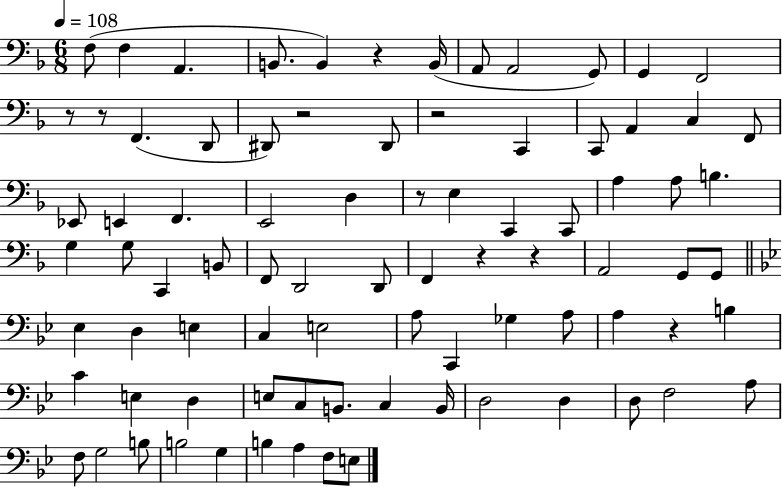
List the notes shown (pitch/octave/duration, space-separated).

F3/e F3/q A2/q. B2/e. B2/q R/q B2/s A2/e A2/h G2/e G2/q F2/h R/e R/e F2/q. D2/e D#2/e R/h D#2/e R/h C2/q C2/e A2/q C3/q F2/e Eb2/e E2/q F2/q. E2/h D3/q R/e E3/q C2/q C2/e A3/q A3/e B3/q. G3/q G3/e C2/q B2/e F2/e D2/h D2/e F2/q R/q R/q A2/h G2/e G2/e Eb3/q D3/q E3/q C3/q E3/h A3/e C2/q Gb3/q A3/e A3/q R/q B3/q C4/q E3/q D3/q E3/e C3/e B2/e. C3/q B2/s D3/h D3/q D3/e F3/h A3/e F3/e G3/h B3/e B3/h G3/q B3/q A3/q F3/e E3/e